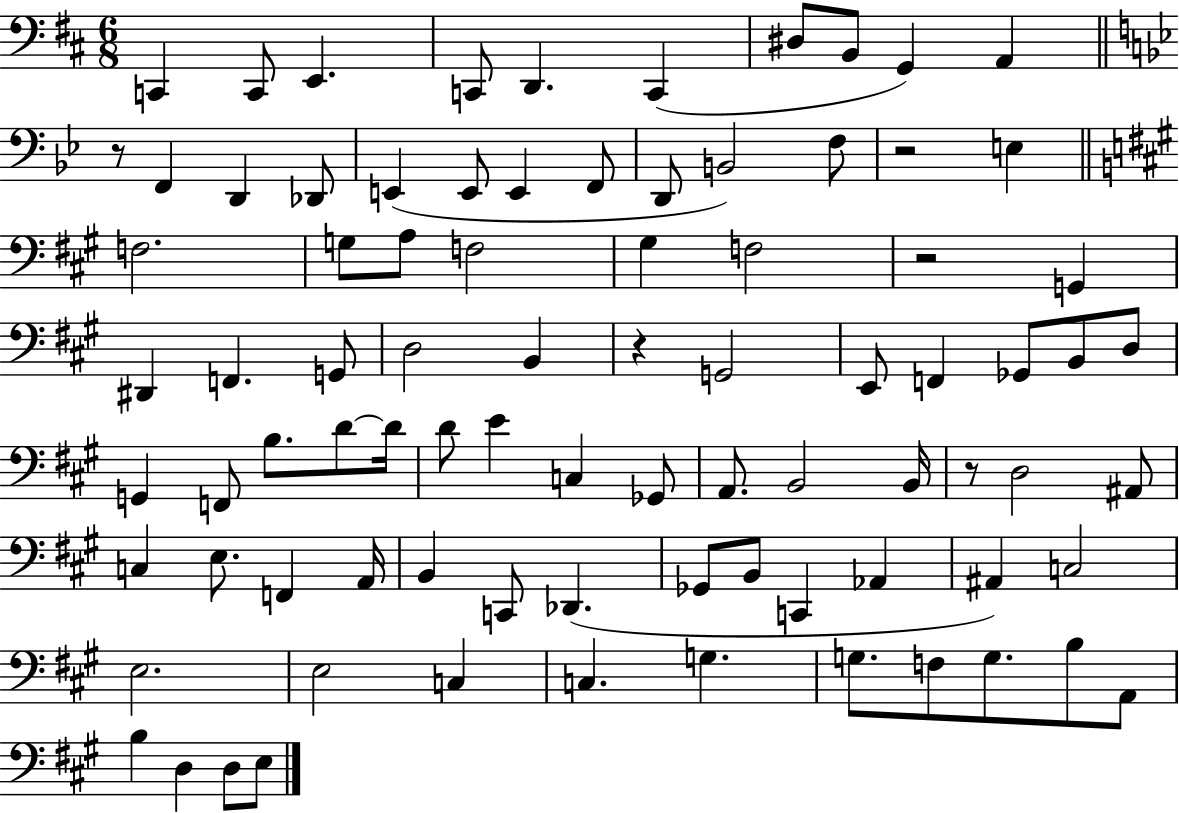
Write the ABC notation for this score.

X:1
T:
M:6/8
L:1/8
K:D clef=bass
=C,,2 =C,, E,,3 | =C,, D,,3 (=C,,2 | ^D, B,, G,,2) A,,2 ||
K:Bb clef=bass
z F,,2 D,,2 _D,, | (=E,,2 =E,, =E,,2 F,, | D,, =B,,4) F, | z4 =E,2 ||
K:A clef=bass
=F,6 | =G, A, =F,4 | G,2 =F,4 | z4 =G,,2 |
^D,,2 =F,,3 =G,, | D,4 B,,2 | z2 =G,,4 | E,, =F,,2 _G,, B,, D, |
=G,,2 =F,, B,3/2 D- D/2 | D E2 =C,2 _G,, | A,,3/2 B,,4 B,,/2 | z D,4 ^A,, |
=C,2 E,3/2 =F,,2 A,,/2 | B,,2 =C,, (_D,,3 | _G,, B,, =C,,2 _A,,2 | ^A,,2) =C,4 |
E,6 | E,4 =C,2 | =C,3 =G,3 | =G,3/2 =F, =G,3/2 B, A,, |
B,2 D,2 D, E, |]